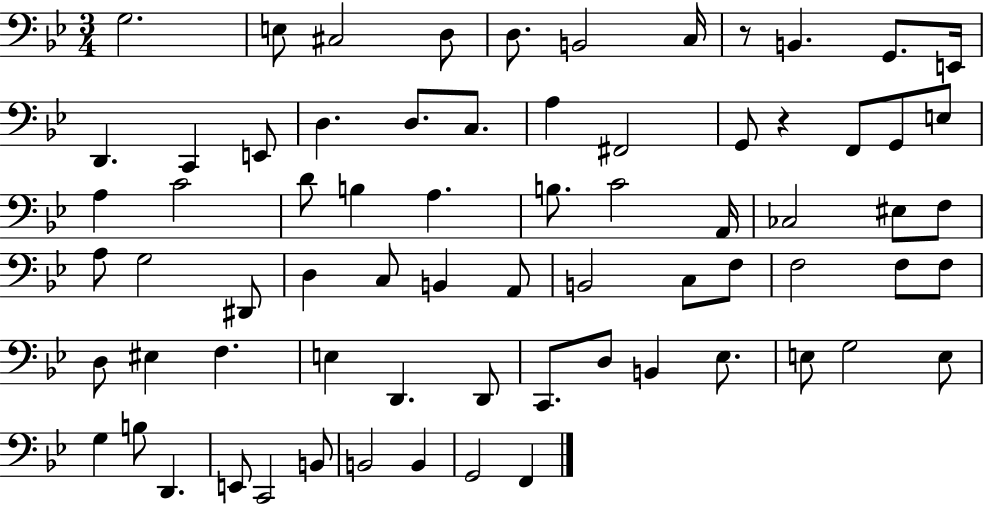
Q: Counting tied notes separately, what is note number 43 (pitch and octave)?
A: F3